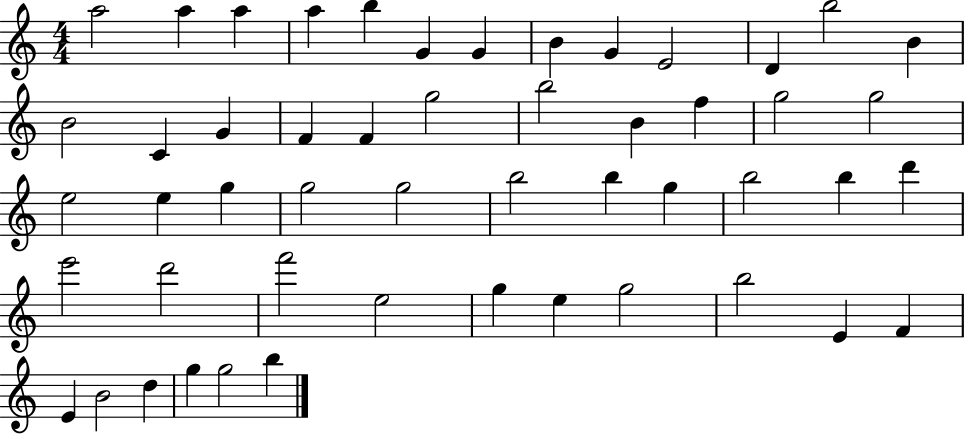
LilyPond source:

{
  \clef treble
  \numericTimeSignature
  \time 4/4
  \key c \major
  a''2 a''4 a''4 | a''4 b''4 g'4 g'4 | b'4 g'4 e'2 | d'4 b''2 b'4 | \break b'2 c'4 g'4 | f'4 f'4 g''2 | b''2 b'4 f''4 | g''2 g''2 | \break e''2 e''4 g''4 | g''2 g''2 | b''2 b''4 g''4 | b''2 b''4 d'''4 | \break e'''2 d'''2 | f'''2 e''2 | g''4 e''4 g''2 | b''2 e'4 f'4 | \break e'4 b'2 d''4 | g''4 g''2 b''4 | \bar "|."
}